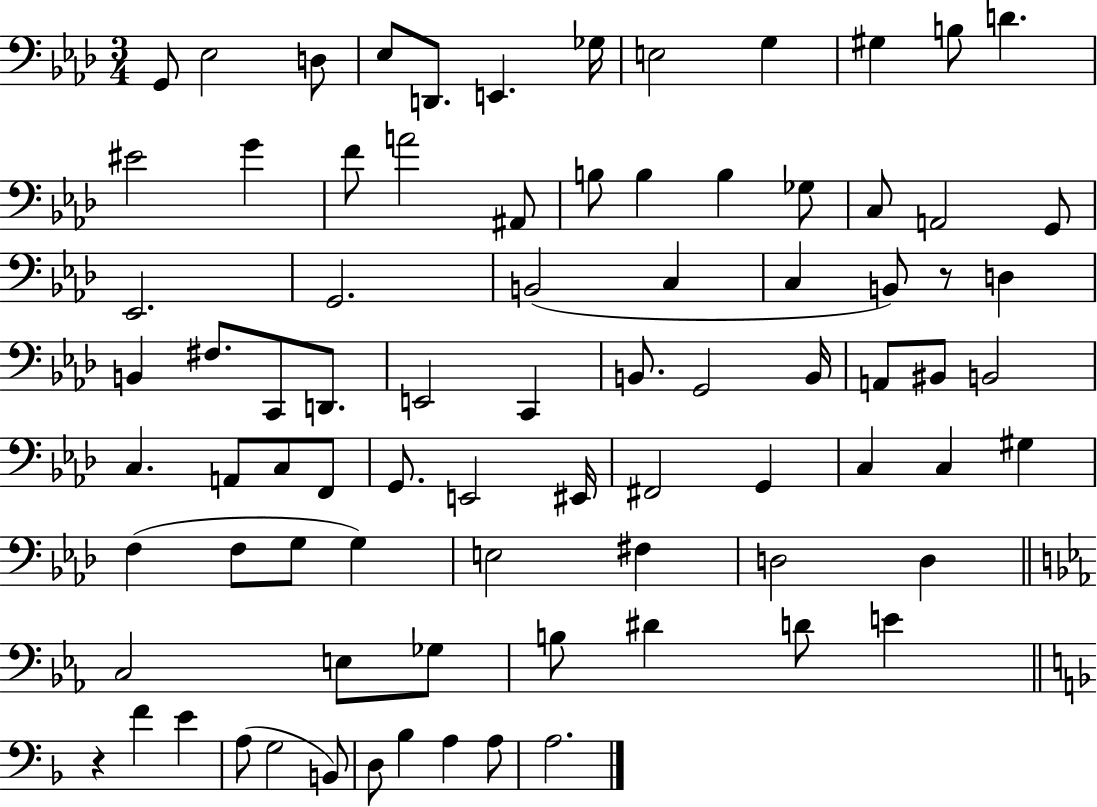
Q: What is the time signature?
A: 3/4